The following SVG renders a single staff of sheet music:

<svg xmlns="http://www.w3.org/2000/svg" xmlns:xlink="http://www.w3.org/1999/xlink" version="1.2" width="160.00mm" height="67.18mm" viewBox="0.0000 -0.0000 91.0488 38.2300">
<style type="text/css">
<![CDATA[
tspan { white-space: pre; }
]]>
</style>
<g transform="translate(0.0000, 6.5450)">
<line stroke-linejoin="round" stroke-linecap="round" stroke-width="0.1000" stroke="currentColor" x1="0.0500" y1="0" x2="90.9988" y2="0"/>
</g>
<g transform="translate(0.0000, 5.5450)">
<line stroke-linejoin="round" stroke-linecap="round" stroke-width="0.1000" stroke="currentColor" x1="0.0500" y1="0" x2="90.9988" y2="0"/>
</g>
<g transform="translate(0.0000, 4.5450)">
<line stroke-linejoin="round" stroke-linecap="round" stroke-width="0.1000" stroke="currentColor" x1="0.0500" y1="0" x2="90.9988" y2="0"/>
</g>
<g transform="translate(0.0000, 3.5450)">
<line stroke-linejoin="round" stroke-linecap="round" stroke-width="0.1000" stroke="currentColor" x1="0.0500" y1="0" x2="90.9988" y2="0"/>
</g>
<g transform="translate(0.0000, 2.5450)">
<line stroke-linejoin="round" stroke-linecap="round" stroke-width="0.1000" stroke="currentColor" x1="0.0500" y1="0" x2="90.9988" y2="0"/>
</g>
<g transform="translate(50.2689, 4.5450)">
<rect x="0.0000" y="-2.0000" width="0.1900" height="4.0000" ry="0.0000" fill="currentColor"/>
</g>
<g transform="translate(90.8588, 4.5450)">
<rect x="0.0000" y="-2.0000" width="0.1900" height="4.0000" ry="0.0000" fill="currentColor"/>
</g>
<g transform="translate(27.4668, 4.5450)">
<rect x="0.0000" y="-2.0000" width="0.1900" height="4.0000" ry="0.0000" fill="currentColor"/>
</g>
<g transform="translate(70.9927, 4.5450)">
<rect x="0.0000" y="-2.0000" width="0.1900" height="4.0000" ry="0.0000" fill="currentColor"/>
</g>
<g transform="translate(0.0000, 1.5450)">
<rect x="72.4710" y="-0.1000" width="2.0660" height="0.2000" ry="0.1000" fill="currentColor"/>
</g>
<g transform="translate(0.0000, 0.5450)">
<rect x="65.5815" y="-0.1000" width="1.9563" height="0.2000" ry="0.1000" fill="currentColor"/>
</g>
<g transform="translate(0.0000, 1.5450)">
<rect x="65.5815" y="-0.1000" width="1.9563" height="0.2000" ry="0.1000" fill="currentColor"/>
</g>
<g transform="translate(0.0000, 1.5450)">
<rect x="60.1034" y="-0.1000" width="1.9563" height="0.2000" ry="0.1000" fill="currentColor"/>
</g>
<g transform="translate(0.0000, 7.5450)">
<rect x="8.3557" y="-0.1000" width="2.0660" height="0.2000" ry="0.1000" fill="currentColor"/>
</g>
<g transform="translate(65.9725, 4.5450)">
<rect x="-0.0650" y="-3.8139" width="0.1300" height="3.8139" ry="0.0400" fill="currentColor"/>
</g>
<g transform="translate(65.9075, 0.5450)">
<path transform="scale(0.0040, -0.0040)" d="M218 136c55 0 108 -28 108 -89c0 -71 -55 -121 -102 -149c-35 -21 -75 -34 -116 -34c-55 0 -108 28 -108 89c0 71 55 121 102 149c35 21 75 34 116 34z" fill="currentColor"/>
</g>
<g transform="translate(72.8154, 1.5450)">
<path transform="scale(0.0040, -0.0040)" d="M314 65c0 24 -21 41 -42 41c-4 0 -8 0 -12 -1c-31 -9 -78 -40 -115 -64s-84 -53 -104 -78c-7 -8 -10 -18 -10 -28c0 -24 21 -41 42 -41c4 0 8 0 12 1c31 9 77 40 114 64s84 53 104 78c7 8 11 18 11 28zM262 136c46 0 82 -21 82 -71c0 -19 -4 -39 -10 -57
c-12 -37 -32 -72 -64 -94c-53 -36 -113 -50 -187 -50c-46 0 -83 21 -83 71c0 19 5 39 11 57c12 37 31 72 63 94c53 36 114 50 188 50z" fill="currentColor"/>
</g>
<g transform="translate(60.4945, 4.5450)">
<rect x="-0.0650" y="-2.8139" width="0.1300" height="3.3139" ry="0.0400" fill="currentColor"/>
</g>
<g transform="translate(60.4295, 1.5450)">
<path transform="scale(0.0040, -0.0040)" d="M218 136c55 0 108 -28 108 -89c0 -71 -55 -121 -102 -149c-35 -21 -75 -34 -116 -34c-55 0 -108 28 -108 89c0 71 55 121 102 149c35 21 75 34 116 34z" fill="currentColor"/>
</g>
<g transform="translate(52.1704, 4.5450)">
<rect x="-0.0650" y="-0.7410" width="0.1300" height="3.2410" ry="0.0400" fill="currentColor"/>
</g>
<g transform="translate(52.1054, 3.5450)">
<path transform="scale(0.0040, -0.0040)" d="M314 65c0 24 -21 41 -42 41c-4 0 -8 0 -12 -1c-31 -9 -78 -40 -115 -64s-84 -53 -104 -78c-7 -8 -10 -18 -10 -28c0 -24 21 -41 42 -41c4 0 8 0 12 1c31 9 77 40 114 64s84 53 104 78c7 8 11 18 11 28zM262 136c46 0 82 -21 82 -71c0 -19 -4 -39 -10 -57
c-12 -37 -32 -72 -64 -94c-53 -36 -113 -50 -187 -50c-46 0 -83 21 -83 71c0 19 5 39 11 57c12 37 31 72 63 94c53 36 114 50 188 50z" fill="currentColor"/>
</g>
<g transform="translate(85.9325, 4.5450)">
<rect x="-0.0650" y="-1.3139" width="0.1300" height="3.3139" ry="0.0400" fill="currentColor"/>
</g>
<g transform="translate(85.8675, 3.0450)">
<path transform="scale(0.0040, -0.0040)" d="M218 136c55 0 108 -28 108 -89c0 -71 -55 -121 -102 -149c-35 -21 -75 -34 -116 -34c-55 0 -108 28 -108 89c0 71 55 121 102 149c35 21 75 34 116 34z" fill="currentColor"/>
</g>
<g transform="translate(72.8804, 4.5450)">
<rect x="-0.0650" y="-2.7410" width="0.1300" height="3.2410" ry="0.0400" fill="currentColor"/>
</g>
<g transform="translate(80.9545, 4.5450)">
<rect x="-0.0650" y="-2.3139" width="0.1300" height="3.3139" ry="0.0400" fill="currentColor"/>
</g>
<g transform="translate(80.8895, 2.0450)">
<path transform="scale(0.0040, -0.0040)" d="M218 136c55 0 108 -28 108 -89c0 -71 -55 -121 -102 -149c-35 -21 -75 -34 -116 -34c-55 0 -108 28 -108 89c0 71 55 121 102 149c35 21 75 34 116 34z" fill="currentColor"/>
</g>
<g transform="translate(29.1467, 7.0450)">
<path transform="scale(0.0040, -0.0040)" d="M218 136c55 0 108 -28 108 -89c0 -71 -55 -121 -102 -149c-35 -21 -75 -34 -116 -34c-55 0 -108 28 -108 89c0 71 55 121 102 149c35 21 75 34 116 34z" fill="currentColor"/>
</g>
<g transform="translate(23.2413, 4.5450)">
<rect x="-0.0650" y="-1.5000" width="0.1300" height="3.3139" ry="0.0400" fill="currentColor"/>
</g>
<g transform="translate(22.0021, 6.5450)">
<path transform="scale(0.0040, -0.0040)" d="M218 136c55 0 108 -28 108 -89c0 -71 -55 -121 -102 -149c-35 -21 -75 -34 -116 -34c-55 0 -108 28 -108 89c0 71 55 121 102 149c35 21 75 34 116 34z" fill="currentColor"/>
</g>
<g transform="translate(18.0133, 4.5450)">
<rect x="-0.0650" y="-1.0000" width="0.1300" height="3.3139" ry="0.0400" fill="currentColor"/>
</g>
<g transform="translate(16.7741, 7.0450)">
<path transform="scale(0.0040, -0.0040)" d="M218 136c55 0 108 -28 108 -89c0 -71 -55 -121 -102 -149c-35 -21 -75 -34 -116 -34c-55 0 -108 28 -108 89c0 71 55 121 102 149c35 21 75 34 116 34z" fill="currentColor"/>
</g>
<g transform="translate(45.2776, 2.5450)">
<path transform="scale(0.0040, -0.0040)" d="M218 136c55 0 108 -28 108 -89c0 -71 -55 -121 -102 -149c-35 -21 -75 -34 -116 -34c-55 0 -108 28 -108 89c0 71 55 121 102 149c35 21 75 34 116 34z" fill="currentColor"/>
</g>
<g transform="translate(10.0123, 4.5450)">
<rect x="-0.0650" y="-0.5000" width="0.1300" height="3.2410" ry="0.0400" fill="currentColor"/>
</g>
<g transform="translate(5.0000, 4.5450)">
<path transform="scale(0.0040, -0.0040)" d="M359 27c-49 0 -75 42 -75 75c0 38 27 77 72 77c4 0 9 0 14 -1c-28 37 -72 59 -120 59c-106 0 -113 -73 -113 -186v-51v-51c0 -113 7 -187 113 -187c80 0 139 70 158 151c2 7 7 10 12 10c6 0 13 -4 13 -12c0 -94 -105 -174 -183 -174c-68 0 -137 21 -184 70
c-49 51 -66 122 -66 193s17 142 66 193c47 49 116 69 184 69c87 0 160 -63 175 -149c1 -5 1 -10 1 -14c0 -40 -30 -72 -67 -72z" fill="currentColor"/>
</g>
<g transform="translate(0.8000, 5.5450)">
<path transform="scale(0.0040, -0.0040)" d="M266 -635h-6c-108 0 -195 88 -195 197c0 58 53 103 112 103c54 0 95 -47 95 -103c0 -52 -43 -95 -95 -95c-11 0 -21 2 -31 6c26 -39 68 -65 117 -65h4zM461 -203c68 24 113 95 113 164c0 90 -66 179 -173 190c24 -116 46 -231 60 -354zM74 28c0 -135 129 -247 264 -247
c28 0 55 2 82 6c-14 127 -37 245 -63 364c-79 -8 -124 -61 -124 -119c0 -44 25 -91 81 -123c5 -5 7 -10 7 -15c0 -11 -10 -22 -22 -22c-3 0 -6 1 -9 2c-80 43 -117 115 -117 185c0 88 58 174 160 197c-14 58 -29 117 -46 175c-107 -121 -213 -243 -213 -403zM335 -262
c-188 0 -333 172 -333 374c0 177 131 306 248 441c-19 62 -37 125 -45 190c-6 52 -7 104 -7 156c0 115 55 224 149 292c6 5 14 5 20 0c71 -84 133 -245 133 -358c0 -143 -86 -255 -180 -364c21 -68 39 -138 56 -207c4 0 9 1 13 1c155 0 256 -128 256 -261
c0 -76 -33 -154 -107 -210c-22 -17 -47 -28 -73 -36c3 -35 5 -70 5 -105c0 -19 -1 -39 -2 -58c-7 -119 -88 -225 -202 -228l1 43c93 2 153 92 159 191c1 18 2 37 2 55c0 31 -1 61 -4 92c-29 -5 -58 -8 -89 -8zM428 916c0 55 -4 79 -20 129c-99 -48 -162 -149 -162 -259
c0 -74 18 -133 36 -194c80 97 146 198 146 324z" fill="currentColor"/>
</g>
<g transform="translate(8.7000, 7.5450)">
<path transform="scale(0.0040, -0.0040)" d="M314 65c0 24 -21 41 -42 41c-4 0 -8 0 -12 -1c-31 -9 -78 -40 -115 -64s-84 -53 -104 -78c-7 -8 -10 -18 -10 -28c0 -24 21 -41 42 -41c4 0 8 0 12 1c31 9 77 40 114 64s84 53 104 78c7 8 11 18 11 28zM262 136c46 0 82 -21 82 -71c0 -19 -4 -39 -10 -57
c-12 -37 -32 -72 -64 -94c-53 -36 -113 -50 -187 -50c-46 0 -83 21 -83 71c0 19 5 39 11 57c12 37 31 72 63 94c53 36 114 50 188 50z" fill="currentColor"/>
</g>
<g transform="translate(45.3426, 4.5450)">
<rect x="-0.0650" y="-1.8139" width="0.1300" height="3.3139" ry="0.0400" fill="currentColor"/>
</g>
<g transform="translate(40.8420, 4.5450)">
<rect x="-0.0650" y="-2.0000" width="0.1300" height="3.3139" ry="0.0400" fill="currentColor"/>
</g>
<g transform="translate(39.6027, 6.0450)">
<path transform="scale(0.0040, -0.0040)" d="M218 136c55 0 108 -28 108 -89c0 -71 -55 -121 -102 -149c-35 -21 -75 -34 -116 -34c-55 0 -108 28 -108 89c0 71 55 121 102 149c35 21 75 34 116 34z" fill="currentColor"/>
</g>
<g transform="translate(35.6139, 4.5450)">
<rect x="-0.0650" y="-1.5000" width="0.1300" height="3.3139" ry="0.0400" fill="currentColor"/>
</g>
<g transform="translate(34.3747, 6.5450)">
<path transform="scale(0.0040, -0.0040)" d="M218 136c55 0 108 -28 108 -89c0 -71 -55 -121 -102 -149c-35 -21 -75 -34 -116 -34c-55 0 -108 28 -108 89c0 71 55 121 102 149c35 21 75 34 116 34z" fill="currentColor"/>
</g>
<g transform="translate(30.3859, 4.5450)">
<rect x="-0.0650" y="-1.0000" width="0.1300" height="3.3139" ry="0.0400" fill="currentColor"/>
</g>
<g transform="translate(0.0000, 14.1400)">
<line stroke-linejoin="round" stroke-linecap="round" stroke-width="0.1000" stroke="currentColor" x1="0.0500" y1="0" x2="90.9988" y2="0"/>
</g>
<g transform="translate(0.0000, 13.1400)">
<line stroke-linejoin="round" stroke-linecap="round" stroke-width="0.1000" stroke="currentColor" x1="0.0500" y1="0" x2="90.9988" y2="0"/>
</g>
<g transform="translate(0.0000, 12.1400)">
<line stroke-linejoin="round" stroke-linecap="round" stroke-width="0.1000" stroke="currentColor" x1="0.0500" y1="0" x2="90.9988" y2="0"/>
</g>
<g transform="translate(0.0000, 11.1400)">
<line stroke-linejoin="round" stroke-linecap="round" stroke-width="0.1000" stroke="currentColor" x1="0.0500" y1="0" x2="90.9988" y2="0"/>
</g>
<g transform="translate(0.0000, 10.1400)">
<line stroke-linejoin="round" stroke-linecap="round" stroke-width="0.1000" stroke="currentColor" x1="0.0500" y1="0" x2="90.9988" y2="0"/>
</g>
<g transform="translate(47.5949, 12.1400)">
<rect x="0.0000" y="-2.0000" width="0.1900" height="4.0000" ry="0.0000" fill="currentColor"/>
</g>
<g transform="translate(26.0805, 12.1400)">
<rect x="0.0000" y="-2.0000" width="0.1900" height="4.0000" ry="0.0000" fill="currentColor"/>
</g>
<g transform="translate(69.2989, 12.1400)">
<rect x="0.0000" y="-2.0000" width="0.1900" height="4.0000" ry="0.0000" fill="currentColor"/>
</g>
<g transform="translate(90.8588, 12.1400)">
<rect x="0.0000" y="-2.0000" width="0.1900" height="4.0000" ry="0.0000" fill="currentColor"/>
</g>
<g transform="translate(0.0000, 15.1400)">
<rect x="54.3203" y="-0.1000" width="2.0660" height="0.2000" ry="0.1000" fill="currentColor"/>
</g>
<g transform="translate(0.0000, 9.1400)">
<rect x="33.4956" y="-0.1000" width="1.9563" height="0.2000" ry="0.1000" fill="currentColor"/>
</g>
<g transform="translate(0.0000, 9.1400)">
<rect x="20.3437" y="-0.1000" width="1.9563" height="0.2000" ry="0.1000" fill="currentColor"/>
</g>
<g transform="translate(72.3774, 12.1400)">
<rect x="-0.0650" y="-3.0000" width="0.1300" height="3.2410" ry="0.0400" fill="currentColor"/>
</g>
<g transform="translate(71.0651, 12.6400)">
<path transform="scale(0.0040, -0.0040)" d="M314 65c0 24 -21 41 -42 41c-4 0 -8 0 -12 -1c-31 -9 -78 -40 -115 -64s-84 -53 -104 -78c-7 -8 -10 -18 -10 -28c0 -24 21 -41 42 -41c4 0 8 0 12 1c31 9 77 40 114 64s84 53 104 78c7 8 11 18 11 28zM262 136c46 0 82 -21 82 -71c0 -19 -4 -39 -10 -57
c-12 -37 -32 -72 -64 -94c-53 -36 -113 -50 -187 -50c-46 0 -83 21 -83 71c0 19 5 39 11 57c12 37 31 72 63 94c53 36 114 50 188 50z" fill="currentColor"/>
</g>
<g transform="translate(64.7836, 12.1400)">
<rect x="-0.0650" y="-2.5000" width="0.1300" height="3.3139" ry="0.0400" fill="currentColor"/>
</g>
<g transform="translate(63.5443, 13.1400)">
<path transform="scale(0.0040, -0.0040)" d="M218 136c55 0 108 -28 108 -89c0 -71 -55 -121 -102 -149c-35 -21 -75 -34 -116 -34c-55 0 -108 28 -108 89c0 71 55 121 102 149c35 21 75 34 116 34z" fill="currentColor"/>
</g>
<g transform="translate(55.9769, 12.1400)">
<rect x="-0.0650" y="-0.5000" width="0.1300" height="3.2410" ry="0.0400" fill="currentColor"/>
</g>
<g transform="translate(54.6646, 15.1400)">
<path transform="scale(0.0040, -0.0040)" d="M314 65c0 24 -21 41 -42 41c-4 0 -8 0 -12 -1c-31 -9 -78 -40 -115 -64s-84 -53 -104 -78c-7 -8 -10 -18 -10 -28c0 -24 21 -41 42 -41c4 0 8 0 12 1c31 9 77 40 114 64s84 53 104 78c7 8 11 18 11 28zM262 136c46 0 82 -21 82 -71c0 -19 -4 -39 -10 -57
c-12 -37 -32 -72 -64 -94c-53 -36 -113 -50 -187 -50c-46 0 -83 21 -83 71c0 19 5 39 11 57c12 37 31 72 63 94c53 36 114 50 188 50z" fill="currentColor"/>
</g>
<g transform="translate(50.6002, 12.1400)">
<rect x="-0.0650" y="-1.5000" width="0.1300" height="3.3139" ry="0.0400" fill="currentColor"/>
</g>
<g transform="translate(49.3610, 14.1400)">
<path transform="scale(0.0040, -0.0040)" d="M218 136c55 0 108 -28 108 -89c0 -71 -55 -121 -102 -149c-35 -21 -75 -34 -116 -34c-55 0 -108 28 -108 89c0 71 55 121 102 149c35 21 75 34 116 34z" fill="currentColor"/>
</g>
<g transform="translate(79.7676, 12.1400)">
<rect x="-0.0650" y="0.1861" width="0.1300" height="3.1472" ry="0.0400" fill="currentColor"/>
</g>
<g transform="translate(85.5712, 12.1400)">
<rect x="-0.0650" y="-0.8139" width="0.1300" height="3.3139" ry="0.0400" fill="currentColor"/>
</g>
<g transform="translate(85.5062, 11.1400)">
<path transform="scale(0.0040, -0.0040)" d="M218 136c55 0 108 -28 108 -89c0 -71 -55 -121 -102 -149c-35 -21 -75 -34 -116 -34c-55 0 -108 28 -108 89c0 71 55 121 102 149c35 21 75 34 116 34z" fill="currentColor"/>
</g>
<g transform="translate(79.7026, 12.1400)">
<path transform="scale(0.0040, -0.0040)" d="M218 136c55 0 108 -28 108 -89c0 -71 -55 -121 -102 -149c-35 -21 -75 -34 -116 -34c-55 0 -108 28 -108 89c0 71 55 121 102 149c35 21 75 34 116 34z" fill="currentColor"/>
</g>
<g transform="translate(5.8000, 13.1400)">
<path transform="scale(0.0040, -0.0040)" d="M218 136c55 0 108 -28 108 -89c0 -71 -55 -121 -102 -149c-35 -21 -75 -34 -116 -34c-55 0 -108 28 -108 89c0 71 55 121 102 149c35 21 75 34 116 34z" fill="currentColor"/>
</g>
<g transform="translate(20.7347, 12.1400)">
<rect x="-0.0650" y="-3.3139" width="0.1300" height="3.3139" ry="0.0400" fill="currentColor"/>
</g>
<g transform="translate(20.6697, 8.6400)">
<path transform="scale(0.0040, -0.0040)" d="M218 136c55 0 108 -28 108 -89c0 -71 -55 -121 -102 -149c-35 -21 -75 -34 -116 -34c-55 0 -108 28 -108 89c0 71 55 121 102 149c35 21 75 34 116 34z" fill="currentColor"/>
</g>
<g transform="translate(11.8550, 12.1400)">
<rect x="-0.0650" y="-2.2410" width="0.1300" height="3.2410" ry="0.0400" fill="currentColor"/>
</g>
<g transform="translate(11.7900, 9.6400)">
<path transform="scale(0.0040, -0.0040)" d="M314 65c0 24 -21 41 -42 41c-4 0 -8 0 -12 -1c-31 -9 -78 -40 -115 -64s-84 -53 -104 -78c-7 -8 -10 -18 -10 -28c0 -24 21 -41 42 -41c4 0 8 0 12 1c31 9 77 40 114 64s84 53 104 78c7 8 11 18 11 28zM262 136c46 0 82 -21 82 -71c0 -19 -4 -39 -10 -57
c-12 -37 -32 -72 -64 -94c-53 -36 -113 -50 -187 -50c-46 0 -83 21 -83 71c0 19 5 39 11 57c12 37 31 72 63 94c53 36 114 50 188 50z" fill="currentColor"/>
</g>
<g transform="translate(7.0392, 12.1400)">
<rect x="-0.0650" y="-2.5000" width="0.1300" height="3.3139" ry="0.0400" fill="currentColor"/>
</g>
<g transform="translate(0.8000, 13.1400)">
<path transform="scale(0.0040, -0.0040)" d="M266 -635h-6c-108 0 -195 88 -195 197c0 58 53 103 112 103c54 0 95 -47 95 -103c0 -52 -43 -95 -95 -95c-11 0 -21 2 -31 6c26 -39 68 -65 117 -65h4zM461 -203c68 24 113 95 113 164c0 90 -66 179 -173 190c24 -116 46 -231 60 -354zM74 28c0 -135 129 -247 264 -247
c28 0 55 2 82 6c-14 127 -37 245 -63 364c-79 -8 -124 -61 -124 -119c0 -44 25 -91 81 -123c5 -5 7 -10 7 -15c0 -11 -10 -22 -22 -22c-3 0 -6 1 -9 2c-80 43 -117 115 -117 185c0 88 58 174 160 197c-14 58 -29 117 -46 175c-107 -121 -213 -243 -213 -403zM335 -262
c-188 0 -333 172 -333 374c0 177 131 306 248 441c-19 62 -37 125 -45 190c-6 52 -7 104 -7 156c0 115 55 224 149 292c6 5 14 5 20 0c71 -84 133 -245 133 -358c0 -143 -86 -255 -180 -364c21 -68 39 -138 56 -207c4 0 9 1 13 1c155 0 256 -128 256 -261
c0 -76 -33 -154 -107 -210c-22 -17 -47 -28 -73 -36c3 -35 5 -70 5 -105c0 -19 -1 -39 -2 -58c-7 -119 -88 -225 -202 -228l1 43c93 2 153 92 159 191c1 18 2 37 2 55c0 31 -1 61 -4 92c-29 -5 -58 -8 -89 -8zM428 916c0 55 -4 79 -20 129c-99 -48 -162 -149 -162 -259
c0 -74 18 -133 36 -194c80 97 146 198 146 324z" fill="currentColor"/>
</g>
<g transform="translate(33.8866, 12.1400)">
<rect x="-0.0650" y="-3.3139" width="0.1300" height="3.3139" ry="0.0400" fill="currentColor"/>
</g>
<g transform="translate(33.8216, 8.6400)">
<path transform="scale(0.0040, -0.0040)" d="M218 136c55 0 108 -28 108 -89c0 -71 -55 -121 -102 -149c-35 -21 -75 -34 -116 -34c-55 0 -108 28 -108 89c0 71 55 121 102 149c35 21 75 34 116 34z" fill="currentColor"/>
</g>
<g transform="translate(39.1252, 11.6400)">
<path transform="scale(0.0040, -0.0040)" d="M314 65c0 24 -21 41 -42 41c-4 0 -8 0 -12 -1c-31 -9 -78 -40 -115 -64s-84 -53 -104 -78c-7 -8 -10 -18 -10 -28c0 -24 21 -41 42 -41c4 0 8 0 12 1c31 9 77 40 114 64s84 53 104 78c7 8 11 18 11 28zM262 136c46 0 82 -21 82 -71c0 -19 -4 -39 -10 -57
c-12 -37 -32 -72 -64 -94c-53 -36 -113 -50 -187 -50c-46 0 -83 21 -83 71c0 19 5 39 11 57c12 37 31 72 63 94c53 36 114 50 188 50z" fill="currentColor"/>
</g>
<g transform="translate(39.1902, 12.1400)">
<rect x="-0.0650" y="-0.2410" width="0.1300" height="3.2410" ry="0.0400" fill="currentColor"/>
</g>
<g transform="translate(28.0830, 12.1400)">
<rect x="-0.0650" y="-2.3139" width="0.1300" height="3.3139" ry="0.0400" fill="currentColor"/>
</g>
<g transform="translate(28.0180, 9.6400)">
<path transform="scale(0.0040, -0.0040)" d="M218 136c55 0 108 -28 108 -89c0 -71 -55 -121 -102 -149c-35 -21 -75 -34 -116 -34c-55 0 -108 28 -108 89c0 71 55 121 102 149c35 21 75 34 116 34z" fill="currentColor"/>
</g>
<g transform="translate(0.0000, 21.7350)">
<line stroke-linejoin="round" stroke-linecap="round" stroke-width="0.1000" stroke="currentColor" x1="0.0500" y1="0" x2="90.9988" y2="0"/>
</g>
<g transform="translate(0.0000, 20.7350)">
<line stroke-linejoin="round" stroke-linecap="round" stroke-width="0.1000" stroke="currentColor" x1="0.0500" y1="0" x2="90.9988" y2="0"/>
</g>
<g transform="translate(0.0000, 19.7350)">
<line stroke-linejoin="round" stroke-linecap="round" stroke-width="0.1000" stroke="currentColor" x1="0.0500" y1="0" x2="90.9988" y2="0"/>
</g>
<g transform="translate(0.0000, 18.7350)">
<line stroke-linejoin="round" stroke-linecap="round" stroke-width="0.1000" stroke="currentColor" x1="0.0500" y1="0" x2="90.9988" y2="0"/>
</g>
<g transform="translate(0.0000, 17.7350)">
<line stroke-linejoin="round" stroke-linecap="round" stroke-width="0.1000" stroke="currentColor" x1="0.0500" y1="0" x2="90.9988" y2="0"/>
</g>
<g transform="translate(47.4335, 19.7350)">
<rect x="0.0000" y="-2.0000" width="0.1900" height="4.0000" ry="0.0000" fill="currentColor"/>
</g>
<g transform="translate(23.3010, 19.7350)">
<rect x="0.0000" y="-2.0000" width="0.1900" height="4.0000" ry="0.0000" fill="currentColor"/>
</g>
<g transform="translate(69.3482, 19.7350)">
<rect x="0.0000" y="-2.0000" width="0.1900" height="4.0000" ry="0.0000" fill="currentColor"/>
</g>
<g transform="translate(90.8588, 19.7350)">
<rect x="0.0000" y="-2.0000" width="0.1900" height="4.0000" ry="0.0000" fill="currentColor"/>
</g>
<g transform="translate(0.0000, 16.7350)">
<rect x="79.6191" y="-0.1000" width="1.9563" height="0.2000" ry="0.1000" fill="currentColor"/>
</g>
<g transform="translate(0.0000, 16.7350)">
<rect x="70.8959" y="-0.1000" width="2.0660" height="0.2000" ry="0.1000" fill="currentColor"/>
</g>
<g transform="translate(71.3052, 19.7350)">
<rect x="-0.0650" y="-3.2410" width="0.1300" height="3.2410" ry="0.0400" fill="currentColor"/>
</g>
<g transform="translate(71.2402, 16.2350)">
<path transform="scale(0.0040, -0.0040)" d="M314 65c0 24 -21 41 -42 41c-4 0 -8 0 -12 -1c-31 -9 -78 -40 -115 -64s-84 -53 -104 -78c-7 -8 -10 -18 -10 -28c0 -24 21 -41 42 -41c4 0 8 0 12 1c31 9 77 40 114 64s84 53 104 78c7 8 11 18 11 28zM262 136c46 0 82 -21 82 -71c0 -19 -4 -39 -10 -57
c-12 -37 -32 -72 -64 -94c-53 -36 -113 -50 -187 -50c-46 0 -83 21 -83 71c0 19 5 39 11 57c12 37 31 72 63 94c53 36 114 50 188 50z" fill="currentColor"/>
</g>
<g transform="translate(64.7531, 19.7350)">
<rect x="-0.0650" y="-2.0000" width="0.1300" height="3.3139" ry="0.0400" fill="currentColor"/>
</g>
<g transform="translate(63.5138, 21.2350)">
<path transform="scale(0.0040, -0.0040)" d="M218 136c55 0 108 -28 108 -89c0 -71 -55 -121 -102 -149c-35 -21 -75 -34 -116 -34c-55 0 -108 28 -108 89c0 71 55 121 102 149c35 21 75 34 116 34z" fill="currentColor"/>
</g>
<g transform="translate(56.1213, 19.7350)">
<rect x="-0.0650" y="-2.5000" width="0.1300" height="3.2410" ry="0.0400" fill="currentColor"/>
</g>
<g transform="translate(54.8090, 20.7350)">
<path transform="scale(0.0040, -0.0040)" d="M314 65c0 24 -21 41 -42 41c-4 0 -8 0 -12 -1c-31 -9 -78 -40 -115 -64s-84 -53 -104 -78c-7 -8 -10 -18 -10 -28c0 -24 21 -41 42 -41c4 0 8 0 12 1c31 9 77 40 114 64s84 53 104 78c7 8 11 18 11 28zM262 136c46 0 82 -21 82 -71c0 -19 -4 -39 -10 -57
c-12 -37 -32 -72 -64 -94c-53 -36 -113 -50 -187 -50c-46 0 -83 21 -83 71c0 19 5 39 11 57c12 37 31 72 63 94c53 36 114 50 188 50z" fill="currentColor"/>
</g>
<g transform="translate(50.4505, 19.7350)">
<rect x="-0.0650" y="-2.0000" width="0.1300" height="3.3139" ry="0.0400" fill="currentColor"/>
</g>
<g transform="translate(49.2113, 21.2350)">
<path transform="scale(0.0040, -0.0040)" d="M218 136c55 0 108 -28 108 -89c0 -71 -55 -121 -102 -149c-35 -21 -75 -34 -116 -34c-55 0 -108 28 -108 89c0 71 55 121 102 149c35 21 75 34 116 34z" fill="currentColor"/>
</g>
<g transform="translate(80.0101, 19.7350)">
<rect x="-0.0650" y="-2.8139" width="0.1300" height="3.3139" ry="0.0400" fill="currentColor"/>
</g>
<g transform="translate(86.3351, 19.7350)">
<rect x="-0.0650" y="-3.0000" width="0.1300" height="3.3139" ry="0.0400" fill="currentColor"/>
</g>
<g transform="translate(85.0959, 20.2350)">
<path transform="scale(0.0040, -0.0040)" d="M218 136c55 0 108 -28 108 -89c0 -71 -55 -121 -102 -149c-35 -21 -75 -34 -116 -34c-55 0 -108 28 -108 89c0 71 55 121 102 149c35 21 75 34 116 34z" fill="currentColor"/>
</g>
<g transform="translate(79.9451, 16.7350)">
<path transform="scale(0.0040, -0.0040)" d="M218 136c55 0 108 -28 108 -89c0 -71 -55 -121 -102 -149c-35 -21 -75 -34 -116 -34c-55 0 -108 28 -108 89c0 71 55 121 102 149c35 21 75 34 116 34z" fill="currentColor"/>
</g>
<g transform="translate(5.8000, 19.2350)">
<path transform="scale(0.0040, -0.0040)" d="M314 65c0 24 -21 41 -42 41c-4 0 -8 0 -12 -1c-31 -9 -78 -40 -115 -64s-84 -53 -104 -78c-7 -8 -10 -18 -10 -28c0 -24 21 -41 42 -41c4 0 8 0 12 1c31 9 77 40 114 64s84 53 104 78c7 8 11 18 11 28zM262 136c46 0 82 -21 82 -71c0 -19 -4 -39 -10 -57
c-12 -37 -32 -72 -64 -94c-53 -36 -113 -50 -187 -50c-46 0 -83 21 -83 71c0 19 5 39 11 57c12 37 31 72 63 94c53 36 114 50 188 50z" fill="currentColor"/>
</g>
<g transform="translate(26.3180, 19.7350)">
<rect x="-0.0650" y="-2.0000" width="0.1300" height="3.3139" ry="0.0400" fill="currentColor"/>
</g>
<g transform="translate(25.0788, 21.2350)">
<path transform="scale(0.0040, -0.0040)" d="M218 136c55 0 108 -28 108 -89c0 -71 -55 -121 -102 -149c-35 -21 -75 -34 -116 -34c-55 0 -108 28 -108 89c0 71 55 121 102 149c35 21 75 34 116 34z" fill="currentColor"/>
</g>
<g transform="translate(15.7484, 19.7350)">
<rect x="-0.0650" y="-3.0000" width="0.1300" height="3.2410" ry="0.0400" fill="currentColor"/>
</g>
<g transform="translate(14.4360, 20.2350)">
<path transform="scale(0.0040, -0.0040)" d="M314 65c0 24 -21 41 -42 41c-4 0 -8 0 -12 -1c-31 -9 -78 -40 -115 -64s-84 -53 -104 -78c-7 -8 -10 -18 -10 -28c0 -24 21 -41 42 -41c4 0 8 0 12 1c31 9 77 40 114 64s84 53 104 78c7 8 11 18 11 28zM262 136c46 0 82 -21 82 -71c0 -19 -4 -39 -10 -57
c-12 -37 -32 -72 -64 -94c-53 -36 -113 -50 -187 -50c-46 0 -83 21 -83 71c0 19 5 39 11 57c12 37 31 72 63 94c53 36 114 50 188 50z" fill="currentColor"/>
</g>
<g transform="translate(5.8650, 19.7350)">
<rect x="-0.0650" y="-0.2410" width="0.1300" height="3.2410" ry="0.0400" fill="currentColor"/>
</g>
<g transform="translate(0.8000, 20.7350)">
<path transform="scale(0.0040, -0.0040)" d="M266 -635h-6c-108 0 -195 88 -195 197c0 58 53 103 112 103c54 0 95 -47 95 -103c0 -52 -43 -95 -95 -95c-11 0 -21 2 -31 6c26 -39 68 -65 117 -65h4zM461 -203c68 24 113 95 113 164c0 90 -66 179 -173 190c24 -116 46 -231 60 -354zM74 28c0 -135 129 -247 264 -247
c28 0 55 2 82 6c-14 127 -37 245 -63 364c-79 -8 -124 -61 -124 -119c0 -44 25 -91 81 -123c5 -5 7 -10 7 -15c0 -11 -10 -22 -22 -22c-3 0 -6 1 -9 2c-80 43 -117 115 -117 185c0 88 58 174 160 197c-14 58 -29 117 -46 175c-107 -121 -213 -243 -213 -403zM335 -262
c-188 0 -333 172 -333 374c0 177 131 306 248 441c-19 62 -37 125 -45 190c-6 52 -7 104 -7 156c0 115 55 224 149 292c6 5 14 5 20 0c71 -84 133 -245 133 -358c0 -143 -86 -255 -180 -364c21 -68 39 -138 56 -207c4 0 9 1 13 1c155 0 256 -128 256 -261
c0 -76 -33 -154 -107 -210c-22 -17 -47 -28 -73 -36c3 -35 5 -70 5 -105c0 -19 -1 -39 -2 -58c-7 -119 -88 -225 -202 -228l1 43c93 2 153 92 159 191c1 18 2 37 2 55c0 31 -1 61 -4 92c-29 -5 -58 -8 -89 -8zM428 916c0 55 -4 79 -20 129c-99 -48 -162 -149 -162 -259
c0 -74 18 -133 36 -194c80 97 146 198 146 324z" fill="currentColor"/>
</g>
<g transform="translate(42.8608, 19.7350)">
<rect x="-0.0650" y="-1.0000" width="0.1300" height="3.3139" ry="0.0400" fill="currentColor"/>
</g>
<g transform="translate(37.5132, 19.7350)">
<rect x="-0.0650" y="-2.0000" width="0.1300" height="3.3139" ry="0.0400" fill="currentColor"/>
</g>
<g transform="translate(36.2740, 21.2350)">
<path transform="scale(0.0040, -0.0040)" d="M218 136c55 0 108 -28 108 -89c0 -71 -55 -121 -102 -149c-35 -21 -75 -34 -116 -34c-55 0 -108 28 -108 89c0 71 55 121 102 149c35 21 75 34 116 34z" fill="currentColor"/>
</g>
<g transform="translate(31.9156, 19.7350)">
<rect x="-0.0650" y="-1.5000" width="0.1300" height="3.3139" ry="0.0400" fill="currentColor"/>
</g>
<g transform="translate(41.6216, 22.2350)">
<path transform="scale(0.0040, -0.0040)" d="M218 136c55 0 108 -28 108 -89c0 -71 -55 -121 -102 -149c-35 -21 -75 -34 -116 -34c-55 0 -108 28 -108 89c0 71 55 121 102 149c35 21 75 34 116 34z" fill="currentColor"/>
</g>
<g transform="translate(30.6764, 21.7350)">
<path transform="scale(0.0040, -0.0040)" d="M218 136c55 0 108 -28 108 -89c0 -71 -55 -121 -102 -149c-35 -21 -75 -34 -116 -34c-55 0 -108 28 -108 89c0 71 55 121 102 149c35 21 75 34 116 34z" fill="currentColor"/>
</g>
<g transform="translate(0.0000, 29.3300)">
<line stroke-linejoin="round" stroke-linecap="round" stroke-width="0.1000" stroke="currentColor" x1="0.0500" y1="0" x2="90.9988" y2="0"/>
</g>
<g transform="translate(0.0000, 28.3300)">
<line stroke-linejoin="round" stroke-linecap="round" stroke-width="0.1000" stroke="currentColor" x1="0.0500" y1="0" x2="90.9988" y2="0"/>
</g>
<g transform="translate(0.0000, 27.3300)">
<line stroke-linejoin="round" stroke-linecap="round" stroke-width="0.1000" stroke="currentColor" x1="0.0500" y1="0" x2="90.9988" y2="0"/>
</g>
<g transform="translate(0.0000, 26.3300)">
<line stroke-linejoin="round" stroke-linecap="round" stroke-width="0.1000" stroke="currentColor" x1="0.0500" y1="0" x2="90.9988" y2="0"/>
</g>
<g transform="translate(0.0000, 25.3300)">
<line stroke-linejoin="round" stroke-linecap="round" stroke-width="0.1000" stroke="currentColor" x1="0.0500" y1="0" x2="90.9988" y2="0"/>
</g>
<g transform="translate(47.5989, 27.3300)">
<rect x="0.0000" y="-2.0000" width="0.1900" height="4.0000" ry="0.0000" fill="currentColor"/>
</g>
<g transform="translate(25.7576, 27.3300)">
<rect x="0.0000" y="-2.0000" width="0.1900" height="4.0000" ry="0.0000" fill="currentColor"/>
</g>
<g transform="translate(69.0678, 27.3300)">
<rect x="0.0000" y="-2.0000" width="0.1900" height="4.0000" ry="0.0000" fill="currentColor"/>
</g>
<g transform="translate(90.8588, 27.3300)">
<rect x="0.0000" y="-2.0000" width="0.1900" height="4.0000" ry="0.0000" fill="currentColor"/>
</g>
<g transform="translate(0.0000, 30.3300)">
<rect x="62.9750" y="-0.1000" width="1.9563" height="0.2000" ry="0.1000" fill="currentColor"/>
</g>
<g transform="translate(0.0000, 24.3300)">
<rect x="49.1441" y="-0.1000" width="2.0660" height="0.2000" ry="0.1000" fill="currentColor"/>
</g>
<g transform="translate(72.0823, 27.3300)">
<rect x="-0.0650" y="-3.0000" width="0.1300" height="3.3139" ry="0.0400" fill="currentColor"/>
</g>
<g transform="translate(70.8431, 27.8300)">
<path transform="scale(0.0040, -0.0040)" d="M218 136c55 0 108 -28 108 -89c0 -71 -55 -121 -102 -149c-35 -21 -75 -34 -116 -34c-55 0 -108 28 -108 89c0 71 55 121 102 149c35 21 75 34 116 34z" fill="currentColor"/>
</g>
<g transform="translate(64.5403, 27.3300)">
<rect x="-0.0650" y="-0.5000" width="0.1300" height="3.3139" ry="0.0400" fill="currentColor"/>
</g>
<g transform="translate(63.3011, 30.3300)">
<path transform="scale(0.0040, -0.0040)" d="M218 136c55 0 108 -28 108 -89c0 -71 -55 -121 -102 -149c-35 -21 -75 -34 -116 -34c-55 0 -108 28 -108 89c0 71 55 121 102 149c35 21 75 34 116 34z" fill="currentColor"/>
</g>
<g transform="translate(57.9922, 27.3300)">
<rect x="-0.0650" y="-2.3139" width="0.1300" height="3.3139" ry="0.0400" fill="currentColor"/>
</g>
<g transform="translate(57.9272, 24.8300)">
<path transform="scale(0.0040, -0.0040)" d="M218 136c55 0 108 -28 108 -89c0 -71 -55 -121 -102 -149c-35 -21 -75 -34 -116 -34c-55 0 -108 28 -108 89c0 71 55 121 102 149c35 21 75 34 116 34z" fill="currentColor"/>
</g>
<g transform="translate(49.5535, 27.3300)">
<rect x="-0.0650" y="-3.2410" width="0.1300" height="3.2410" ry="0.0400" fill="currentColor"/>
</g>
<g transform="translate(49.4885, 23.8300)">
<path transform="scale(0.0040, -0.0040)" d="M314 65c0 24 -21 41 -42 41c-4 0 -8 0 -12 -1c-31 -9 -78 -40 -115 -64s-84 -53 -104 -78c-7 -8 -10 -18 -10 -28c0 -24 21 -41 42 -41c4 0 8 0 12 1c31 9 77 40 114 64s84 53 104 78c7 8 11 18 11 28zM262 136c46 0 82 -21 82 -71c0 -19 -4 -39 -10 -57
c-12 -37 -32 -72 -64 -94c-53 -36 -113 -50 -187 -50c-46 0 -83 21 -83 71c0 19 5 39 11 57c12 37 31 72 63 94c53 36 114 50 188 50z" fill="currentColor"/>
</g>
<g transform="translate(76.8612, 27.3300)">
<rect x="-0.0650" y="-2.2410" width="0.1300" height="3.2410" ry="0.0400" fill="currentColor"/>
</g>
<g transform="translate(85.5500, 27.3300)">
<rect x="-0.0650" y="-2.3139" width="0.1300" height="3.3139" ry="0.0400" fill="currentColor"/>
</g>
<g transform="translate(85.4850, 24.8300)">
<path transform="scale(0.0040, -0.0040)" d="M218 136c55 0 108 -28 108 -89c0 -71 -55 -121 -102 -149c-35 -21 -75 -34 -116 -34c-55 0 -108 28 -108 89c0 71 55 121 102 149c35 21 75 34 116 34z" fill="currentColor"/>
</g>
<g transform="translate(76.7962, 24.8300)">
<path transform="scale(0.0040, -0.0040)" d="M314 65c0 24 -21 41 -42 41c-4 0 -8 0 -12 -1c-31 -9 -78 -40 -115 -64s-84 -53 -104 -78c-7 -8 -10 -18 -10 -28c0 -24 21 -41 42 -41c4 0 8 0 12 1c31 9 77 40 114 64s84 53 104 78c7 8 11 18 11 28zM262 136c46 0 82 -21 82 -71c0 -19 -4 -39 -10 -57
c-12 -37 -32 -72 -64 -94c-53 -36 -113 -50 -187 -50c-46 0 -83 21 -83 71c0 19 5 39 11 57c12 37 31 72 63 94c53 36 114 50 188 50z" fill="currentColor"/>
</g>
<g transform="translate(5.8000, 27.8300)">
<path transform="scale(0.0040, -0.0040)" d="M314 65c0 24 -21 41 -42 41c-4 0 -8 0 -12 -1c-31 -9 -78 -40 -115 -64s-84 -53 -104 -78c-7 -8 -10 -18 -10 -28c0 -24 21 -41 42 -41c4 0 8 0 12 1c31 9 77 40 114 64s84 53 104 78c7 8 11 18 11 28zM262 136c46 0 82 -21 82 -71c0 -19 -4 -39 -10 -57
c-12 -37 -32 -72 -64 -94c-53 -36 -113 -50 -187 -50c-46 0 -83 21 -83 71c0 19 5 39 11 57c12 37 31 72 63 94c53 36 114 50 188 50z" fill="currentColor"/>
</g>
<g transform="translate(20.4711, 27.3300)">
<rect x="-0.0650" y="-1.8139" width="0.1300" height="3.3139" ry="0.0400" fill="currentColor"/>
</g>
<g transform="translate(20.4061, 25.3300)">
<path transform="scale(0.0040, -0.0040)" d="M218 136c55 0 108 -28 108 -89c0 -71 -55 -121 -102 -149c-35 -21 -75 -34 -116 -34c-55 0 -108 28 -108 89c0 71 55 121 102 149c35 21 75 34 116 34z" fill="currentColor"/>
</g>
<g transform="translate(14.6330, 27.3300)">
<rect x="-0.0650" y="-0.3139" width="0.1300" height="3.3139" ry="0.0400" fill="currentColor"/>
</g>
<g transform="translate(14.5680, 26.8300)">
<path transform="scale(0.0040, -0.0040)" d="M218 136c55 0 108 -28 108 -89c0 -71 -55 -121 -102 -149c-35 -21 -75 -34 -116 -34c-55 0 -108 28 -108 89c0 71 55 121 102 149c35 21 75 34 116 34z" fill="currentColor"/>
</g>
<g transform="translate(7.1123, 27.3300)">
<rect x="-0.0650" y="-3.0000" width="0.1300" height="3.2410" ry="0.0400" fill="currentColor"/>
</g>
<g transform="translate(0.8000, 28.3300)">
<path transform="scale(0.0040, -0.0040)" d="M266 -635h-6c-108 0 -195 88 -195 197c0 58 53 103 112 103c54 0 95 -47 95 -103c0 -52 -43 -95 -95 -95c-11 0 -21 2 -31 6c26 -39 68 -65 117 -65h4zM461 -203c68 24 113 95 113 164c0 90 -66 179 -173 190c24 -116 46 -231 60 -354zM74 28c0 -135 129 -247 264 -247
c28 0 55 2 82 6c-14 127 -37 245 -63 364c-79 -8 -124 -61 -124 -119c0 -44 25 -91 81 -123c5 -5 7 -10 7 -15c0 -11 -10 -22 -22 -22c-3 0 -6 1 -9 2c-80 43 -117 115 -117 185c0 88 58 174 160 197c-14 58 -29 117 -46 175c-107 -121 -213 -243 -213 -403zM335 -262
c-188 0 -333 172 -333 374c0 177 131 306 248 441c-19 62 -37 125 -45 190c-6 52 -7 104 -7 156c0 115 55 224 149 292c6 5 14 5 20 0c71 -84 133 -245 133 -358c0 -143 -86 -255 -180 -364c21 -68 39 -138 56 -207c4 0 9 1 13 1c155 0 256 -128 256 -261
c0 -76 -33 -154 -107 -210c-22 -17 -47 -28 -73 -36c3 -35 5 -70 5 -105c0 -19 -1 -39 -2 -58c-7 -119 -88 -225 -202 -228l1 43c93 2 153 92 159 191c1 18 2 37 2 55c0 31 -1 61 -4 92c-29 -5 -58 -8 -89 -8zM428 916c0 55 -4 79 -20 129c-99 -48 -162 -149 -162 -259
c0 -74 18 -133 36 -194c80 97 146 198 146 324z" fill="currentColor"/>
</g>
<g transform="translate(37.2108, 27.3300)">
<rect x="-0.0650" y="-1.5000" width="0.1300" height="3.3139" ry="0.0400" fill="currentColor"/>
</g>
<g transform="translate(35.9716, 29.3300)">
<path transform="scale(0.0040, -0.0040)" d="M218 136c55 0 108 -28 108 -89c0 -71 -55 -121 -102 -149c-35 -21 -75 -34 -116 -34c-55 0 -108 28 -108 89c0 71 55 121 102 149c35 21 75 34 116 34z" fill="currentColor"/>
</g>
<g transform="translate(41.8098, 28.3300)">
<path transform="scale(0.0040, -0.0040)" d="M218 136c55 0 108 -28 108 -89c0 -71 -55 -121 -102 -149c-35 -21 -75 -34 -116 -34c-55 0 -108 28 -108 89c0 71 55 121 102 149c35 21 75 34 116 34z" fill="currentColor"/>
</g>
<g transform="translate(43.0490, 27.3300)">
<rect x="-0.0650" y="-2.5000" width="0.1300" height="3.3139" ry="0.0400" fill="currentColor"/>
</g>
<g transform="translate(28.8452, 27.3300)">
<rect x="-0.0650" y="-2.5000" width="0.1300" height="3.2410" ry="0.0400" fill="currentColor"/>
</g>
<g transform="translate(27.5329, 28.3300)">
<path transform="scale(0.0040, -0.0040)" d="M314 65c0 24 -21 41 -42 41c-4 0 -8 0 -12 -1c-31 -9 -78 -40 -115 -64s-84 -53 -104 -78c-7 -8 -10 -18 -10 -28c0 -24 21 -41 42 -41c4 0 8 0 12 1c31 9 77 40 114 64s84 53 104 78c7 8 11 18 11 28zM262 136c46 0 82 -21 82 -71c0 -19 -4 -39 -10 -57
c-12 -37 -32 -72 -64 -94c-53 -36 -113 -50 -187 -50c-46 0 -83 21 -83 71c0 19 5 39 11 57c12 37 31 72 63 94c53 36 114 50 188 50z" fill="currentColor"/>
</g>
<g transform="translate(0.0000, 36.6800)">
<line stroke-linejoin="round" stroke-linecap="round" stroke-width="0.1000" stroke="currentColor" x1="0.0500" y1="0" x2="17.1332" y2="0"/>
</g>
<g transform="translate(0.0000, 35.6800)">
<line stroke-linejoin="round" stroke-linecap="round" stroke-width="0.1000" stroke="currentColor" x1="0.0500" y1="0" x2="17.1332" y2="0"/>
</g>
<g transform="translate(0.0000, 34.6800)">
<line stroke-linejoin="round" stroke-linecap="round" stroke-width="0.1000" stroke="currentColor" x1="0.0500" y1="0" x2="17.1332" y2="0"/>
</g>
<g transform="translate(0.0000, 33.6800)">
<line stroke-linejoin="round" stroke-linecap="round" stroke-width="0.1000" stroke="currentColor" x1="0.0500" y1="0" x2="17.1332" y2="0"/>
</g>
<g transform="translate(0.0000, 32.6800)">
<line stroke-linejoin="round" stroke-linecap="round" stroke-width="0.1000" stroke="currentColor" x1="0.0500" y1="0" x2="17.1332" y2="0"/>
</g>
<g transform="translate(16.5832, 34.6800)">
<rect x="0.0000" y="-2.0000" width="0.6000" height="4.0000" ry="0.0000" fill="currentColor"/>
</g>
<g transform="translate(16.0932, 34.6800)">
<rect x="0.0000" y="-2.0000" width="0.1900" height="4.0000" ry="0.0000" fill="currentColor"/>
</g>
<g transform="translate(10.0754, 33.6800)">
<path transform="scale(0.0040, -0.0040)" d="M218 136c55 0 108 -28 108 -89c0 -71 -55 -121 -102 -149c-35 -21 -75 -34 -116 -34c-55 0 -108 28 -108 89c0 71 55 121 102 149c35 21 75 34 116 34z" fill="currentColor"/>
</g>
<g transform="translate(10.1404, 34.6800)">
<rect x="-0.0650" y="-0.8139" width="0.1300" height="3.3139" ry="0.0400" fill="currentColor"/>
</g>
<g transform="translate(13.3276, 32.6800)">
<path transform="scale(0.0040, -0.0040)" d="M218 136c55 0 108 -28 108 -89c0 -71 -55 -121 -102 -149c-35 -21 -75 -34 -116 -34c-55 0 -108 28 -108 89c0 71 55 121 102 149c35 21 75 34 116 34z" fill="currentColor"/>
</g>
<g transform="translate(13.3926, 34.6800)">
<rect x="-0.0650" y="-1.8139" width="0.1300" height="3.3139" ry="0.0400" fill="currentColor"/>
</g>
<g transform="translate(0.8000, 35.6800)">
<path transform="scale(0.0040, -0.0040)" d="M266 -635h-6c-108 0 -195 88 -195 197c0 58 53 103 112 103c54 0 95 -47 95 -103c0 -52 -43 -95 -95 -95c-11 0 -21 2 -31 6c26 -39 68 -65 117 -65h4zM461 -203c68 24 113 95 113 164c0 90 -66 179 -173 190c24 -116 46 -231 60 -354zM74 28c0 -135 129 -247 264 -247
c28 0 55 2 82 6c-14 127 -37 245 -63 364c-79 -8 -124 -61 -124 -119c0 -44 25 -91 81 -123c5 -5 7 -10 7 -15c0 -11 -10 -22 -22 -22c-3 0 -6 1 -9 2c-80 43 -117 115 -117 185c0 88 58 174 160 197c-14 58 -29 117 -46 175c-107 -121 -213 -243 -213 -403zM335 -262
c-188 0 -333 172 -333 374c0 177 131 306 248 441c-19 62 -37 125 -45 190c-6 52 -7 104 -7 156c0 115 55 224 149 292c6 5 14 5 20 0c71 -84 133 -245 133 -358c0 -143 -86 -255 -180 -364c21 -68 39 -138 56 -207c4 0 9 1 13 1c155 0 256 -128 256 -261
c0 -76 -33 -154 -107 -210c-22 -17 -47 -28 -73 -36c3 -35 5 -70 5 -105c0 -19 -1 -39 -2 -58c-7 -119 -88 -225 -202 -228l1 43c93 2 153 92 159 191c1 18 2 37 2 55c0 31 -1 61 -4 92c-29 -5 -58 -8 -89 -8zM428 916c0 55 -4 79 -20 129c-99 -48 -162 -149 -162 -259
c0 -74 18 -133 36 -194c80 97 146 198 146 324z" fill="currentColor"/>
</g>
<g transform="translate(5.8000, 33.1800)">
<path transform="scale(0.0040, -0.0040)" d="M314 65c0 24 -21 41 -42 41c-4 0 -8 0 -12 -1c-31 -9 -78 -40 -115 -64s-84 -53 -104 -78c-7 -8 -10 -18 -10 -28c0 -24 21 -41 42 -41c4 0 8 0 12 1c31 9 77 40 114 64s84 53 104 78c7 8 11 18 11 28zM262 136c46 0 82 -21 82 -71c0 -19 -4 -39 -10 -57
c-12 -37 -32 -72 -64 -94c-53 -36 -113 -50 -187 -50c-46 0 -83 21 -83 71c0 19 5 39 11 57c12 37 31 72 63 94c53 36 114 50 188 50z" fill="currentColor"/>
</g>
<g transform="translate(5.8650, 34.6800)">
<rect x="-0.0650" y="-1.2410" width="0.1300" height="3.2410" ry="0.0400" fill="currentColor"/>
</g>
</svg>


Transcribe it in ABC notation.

X:1
T:
M:C
L:1/8
K:C
C4 D2 E2 | D2 E2 F2 f2 | d4 a2 c'2 | a4 g2 e2 |
G2 g4 b2 | g2 b2 c4 | E2 C4 G2 | A4 B2 d2 |
c4 A4 | F2 E2 F2 D2 | F2 G4 F2 | b4 a2 A2 |
A4 c2 f2 | G4 E2 G2 | b4 g2 C2 | A2 g4 g2 |
e4 d2 f2 |]